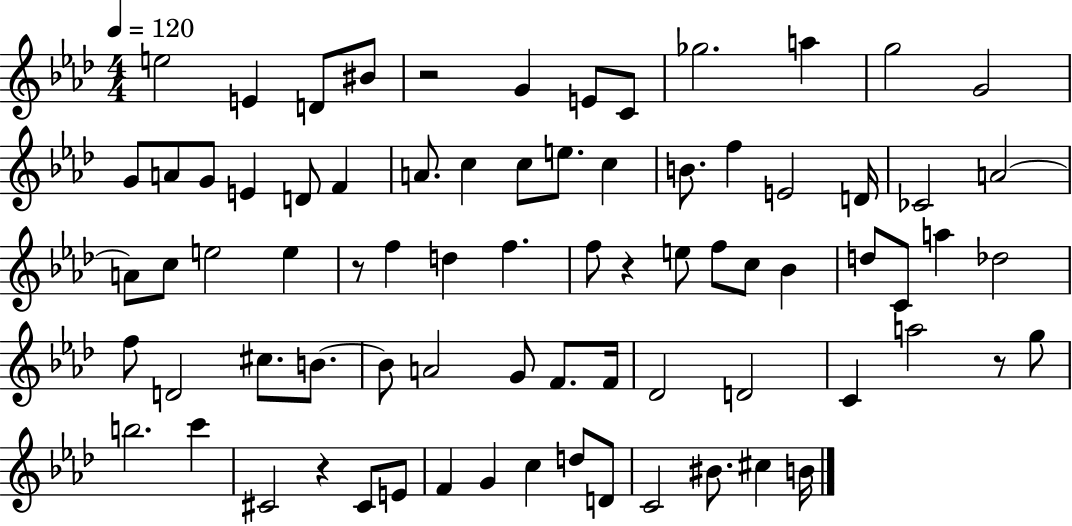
E5/h E4/q D4/e B#4/e R/h G4/q E4/e C4/e Gb5/h. A5/q G5/h G4/h G4/e A4/e G4/e E4/q D4/e F4/q A4/e. C5/q C5/e E5/e. C5/q B4/e. F5/q E4/h D4/s Cb4/h A4/h A4/e C5/e E5/h E5/q R/e F5/q D5/q F5/q. F5/e R/q E5/e F5/e C5/e Bb4/q D5/e C4/e A5/q Db5/h F5/e D4/h C#5/e. B4/e. B4/e A4/h G4/e F4/e. F4/s Db4/h D4/h C4/q A5/h R/e G5/e B5/h. C6/q C#4/h R/q C#4/e E4/e F4/q G4/q C5/q D5/e D4/e C4/h B#4/e. C#5/q B4/s